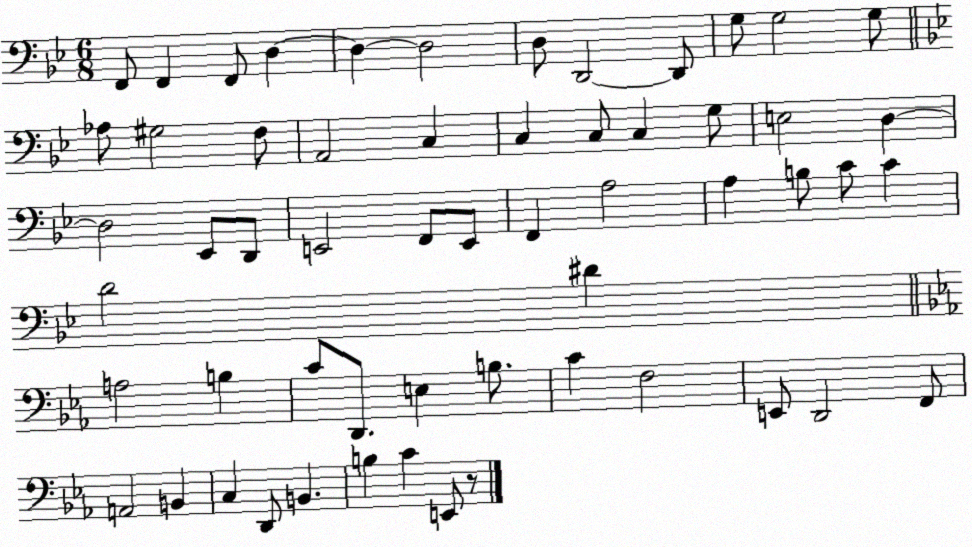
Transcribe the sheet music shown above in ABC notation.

X:1
T:
M:6/8
L:1/8
K:Bb clef=bass
F,, F,,2 F,, D,2- | D,2- D,4 | D, D,,4- D,, | G, G,4 G, ||
K:Bb clef=bass
_A, ^G,4 F, | A,,4 C,2 | C,2 C, C,2 G, | =E,4 D,2- |
D,4 E,, D,, | =E,,4 F,, =E,, | F,,2 A,4 | A,2 =B, C C2 |
D4 ^D2 ||
K:Eb clef=bass
=A,4 =B,2 | C D,,3/2 =E,2 =B,3/2 | C2 F,4 | =E,, D,,4 F,, |
=A,,4 =B,,2 | C,2 D,, =B,,3 | =B,2 C2 =E,, z |]